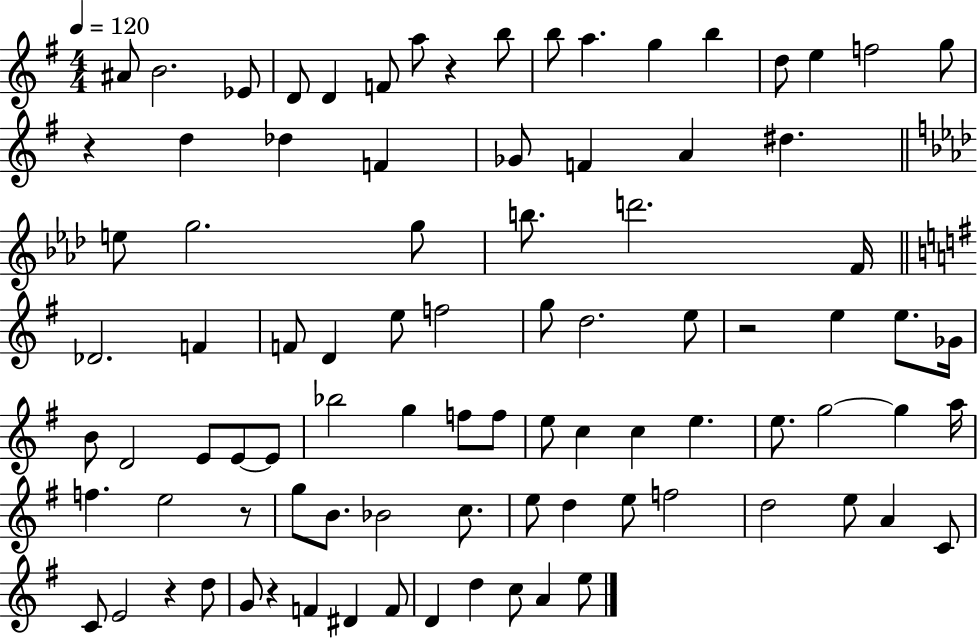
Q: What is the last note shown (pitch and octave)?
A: E5